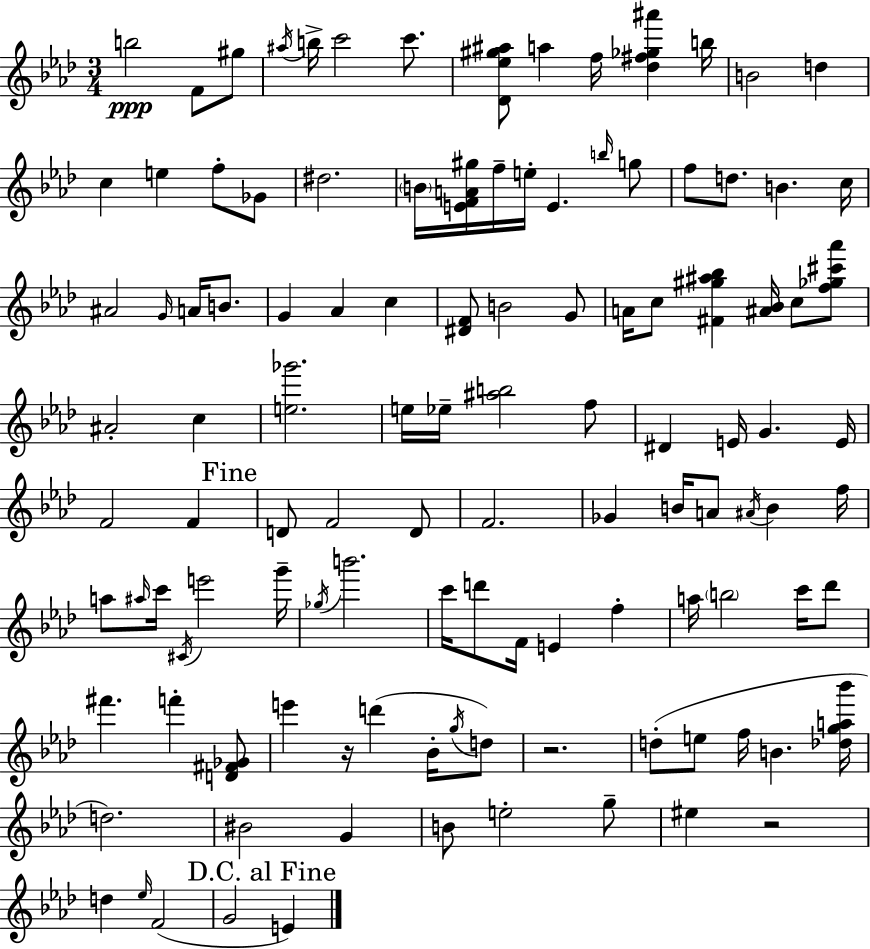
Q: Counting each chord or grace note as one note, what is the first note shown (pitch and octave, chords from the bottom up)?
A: B5